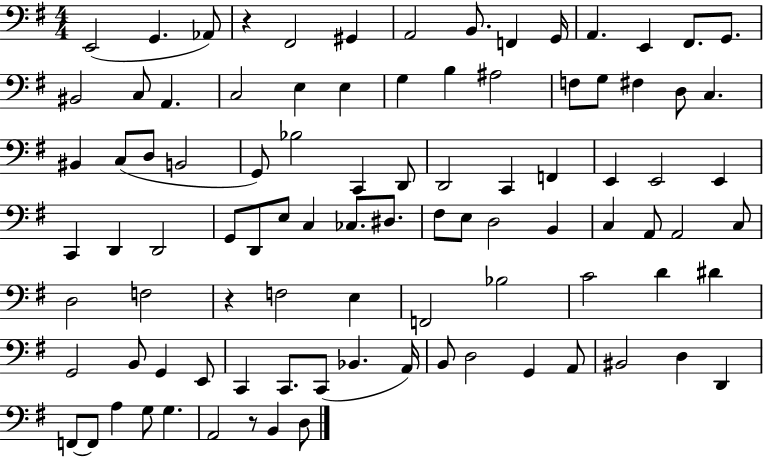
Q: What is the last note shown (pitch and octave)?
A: D3